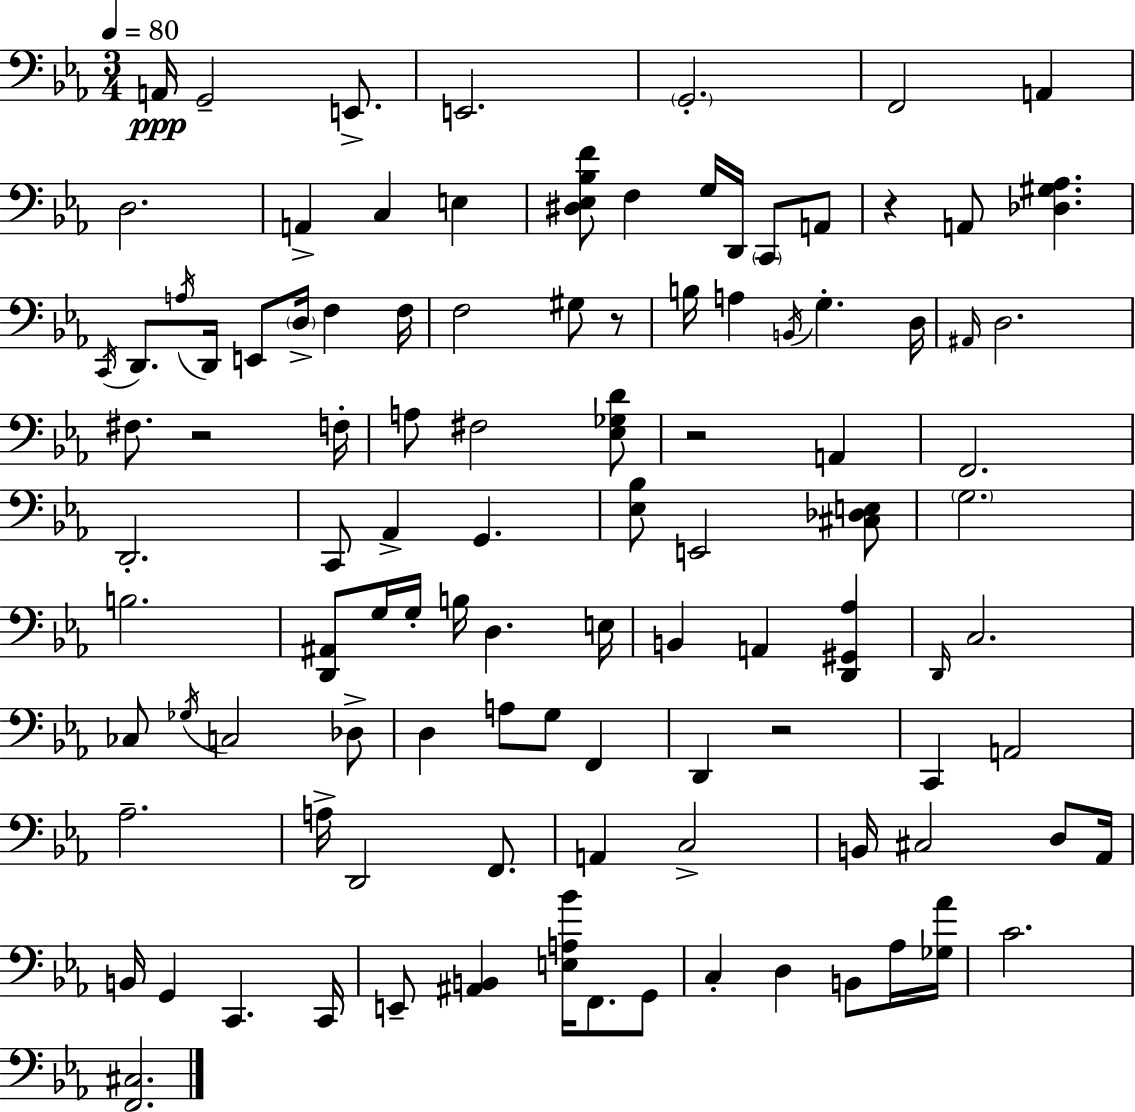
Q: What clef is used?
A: bass